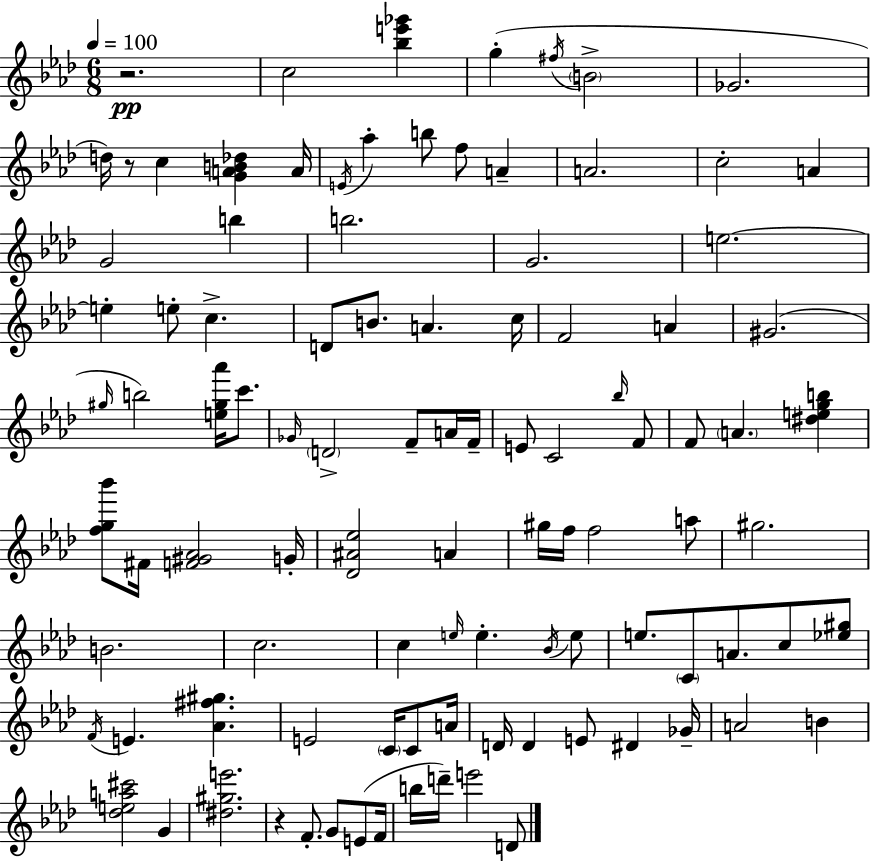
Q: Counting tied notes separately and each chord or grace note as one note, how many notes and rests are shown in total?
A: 100